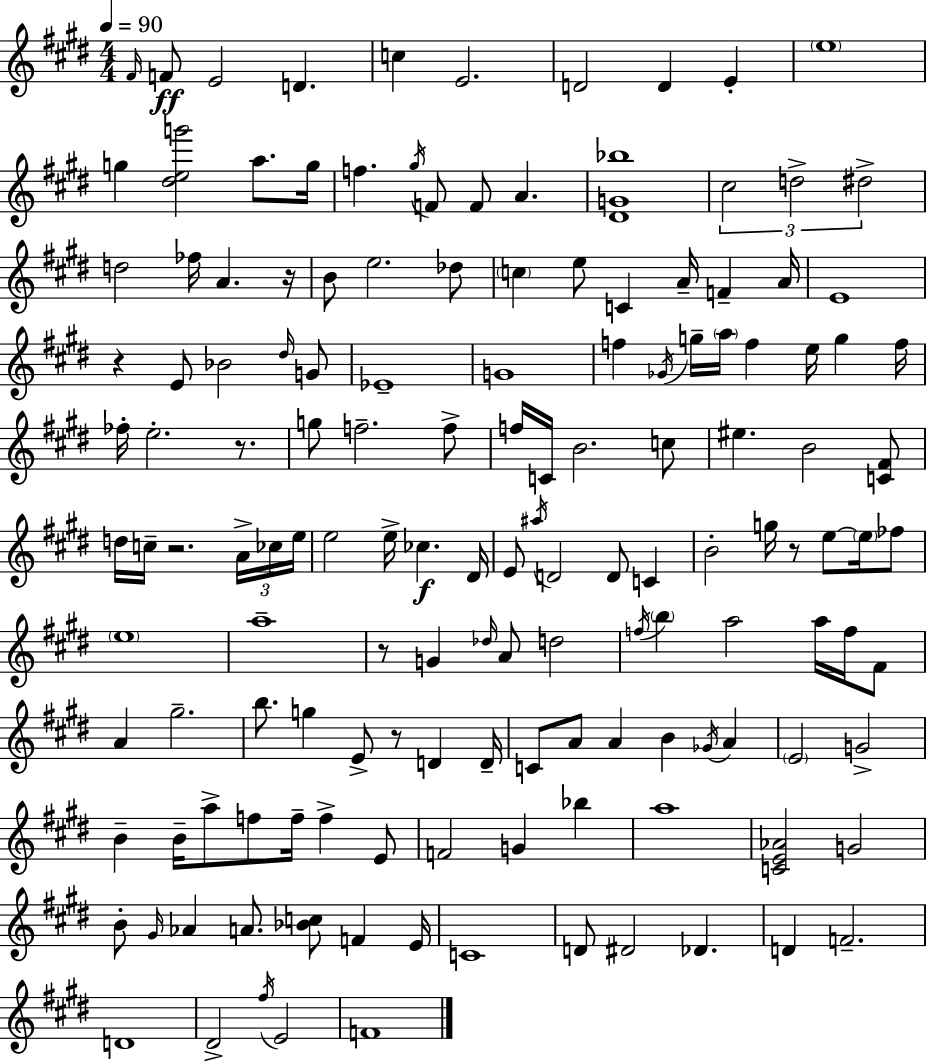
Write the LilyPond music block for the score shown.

{
  \clef treble
  \numericTimeSignature
  \time 4/4
  \key e \major
  \tempo 4 = 90
  \grace { fis'16 }\ff f'8 e'2 d'4. | c''4 e'2. | d'2 d'4 e'4-. | \parenthesize e''1 | \break g''4 <dis'' e'' g'''>2 a''8. g''16 | f''4. \acciaccatura { gis''16 } f'8 f'8 a'4. | <dis' g' bes''>1 | \tuplet 3/2 { cis''2 d''2-> dis''2-> } | \break d''2 fes''16 a'4. r16 | b'8 e''2. des''8 | \parenthesize c''4 e''8 c'4 a'16-- f'4-- a'16 | e'1 | \break r4 e'8 bes'2 \grace { dis''16 } g'8 | ees'1-- | g'1 | f''4 \acciaccatura { ges'16 } g''16-- \parenthesize a''16 f''4 e''16 g''4 f''16 | \break fes''16-. e''2.-. r8. | g''8 f''2.-- f''8-> | f''16 c'16 b'2. c''8 | eis''4. b'2 <c' fis'>8 | \break d''16 c''16-- r2. \tuplet 3/2 { a'16-> ces''16 e''16 } | e''2 e''16-> ces''4.\f dis'16 | e'8 \acciaccatura { ais''16 } d'2 d'8 c'4 | b'2-. g''16 r8 e''8~ \parenthesize e''16 fes''8 | \break \parenthesize e''1 | a''1-- | r8 g'4 \grace { des''16 } a'8 d''2 | \acciaccatura { f''16 } \parenthesize b''4 a''2 a''16 f''16 fis'8 | \break a'4 gis''2.-- | b''8. g''4 e'8-> r8 d'4 d'16-- | c'8 a'8 a'4 b'4 \acciaccatura { ges'16 } a'4 | \parenthesize e'2 g'2-> | \break b'4-- b'16-- a''8-> f''8 f''16-- f''4-> e'8 | f'2 g'4 bes''4 | a''1 | <c' e' aes'>2 g'2 | \break b'8-. \grace { gis'16 } aes'4 a'8. <bes' c''>8 f'4 e'16 | c'1 | d'8 dis'2 des'4. | d'4 f'2.-- | \break d'1 | dis'2-> \acciaccatura { fis''16 } e'2 | f'1 | \bar "|."
}